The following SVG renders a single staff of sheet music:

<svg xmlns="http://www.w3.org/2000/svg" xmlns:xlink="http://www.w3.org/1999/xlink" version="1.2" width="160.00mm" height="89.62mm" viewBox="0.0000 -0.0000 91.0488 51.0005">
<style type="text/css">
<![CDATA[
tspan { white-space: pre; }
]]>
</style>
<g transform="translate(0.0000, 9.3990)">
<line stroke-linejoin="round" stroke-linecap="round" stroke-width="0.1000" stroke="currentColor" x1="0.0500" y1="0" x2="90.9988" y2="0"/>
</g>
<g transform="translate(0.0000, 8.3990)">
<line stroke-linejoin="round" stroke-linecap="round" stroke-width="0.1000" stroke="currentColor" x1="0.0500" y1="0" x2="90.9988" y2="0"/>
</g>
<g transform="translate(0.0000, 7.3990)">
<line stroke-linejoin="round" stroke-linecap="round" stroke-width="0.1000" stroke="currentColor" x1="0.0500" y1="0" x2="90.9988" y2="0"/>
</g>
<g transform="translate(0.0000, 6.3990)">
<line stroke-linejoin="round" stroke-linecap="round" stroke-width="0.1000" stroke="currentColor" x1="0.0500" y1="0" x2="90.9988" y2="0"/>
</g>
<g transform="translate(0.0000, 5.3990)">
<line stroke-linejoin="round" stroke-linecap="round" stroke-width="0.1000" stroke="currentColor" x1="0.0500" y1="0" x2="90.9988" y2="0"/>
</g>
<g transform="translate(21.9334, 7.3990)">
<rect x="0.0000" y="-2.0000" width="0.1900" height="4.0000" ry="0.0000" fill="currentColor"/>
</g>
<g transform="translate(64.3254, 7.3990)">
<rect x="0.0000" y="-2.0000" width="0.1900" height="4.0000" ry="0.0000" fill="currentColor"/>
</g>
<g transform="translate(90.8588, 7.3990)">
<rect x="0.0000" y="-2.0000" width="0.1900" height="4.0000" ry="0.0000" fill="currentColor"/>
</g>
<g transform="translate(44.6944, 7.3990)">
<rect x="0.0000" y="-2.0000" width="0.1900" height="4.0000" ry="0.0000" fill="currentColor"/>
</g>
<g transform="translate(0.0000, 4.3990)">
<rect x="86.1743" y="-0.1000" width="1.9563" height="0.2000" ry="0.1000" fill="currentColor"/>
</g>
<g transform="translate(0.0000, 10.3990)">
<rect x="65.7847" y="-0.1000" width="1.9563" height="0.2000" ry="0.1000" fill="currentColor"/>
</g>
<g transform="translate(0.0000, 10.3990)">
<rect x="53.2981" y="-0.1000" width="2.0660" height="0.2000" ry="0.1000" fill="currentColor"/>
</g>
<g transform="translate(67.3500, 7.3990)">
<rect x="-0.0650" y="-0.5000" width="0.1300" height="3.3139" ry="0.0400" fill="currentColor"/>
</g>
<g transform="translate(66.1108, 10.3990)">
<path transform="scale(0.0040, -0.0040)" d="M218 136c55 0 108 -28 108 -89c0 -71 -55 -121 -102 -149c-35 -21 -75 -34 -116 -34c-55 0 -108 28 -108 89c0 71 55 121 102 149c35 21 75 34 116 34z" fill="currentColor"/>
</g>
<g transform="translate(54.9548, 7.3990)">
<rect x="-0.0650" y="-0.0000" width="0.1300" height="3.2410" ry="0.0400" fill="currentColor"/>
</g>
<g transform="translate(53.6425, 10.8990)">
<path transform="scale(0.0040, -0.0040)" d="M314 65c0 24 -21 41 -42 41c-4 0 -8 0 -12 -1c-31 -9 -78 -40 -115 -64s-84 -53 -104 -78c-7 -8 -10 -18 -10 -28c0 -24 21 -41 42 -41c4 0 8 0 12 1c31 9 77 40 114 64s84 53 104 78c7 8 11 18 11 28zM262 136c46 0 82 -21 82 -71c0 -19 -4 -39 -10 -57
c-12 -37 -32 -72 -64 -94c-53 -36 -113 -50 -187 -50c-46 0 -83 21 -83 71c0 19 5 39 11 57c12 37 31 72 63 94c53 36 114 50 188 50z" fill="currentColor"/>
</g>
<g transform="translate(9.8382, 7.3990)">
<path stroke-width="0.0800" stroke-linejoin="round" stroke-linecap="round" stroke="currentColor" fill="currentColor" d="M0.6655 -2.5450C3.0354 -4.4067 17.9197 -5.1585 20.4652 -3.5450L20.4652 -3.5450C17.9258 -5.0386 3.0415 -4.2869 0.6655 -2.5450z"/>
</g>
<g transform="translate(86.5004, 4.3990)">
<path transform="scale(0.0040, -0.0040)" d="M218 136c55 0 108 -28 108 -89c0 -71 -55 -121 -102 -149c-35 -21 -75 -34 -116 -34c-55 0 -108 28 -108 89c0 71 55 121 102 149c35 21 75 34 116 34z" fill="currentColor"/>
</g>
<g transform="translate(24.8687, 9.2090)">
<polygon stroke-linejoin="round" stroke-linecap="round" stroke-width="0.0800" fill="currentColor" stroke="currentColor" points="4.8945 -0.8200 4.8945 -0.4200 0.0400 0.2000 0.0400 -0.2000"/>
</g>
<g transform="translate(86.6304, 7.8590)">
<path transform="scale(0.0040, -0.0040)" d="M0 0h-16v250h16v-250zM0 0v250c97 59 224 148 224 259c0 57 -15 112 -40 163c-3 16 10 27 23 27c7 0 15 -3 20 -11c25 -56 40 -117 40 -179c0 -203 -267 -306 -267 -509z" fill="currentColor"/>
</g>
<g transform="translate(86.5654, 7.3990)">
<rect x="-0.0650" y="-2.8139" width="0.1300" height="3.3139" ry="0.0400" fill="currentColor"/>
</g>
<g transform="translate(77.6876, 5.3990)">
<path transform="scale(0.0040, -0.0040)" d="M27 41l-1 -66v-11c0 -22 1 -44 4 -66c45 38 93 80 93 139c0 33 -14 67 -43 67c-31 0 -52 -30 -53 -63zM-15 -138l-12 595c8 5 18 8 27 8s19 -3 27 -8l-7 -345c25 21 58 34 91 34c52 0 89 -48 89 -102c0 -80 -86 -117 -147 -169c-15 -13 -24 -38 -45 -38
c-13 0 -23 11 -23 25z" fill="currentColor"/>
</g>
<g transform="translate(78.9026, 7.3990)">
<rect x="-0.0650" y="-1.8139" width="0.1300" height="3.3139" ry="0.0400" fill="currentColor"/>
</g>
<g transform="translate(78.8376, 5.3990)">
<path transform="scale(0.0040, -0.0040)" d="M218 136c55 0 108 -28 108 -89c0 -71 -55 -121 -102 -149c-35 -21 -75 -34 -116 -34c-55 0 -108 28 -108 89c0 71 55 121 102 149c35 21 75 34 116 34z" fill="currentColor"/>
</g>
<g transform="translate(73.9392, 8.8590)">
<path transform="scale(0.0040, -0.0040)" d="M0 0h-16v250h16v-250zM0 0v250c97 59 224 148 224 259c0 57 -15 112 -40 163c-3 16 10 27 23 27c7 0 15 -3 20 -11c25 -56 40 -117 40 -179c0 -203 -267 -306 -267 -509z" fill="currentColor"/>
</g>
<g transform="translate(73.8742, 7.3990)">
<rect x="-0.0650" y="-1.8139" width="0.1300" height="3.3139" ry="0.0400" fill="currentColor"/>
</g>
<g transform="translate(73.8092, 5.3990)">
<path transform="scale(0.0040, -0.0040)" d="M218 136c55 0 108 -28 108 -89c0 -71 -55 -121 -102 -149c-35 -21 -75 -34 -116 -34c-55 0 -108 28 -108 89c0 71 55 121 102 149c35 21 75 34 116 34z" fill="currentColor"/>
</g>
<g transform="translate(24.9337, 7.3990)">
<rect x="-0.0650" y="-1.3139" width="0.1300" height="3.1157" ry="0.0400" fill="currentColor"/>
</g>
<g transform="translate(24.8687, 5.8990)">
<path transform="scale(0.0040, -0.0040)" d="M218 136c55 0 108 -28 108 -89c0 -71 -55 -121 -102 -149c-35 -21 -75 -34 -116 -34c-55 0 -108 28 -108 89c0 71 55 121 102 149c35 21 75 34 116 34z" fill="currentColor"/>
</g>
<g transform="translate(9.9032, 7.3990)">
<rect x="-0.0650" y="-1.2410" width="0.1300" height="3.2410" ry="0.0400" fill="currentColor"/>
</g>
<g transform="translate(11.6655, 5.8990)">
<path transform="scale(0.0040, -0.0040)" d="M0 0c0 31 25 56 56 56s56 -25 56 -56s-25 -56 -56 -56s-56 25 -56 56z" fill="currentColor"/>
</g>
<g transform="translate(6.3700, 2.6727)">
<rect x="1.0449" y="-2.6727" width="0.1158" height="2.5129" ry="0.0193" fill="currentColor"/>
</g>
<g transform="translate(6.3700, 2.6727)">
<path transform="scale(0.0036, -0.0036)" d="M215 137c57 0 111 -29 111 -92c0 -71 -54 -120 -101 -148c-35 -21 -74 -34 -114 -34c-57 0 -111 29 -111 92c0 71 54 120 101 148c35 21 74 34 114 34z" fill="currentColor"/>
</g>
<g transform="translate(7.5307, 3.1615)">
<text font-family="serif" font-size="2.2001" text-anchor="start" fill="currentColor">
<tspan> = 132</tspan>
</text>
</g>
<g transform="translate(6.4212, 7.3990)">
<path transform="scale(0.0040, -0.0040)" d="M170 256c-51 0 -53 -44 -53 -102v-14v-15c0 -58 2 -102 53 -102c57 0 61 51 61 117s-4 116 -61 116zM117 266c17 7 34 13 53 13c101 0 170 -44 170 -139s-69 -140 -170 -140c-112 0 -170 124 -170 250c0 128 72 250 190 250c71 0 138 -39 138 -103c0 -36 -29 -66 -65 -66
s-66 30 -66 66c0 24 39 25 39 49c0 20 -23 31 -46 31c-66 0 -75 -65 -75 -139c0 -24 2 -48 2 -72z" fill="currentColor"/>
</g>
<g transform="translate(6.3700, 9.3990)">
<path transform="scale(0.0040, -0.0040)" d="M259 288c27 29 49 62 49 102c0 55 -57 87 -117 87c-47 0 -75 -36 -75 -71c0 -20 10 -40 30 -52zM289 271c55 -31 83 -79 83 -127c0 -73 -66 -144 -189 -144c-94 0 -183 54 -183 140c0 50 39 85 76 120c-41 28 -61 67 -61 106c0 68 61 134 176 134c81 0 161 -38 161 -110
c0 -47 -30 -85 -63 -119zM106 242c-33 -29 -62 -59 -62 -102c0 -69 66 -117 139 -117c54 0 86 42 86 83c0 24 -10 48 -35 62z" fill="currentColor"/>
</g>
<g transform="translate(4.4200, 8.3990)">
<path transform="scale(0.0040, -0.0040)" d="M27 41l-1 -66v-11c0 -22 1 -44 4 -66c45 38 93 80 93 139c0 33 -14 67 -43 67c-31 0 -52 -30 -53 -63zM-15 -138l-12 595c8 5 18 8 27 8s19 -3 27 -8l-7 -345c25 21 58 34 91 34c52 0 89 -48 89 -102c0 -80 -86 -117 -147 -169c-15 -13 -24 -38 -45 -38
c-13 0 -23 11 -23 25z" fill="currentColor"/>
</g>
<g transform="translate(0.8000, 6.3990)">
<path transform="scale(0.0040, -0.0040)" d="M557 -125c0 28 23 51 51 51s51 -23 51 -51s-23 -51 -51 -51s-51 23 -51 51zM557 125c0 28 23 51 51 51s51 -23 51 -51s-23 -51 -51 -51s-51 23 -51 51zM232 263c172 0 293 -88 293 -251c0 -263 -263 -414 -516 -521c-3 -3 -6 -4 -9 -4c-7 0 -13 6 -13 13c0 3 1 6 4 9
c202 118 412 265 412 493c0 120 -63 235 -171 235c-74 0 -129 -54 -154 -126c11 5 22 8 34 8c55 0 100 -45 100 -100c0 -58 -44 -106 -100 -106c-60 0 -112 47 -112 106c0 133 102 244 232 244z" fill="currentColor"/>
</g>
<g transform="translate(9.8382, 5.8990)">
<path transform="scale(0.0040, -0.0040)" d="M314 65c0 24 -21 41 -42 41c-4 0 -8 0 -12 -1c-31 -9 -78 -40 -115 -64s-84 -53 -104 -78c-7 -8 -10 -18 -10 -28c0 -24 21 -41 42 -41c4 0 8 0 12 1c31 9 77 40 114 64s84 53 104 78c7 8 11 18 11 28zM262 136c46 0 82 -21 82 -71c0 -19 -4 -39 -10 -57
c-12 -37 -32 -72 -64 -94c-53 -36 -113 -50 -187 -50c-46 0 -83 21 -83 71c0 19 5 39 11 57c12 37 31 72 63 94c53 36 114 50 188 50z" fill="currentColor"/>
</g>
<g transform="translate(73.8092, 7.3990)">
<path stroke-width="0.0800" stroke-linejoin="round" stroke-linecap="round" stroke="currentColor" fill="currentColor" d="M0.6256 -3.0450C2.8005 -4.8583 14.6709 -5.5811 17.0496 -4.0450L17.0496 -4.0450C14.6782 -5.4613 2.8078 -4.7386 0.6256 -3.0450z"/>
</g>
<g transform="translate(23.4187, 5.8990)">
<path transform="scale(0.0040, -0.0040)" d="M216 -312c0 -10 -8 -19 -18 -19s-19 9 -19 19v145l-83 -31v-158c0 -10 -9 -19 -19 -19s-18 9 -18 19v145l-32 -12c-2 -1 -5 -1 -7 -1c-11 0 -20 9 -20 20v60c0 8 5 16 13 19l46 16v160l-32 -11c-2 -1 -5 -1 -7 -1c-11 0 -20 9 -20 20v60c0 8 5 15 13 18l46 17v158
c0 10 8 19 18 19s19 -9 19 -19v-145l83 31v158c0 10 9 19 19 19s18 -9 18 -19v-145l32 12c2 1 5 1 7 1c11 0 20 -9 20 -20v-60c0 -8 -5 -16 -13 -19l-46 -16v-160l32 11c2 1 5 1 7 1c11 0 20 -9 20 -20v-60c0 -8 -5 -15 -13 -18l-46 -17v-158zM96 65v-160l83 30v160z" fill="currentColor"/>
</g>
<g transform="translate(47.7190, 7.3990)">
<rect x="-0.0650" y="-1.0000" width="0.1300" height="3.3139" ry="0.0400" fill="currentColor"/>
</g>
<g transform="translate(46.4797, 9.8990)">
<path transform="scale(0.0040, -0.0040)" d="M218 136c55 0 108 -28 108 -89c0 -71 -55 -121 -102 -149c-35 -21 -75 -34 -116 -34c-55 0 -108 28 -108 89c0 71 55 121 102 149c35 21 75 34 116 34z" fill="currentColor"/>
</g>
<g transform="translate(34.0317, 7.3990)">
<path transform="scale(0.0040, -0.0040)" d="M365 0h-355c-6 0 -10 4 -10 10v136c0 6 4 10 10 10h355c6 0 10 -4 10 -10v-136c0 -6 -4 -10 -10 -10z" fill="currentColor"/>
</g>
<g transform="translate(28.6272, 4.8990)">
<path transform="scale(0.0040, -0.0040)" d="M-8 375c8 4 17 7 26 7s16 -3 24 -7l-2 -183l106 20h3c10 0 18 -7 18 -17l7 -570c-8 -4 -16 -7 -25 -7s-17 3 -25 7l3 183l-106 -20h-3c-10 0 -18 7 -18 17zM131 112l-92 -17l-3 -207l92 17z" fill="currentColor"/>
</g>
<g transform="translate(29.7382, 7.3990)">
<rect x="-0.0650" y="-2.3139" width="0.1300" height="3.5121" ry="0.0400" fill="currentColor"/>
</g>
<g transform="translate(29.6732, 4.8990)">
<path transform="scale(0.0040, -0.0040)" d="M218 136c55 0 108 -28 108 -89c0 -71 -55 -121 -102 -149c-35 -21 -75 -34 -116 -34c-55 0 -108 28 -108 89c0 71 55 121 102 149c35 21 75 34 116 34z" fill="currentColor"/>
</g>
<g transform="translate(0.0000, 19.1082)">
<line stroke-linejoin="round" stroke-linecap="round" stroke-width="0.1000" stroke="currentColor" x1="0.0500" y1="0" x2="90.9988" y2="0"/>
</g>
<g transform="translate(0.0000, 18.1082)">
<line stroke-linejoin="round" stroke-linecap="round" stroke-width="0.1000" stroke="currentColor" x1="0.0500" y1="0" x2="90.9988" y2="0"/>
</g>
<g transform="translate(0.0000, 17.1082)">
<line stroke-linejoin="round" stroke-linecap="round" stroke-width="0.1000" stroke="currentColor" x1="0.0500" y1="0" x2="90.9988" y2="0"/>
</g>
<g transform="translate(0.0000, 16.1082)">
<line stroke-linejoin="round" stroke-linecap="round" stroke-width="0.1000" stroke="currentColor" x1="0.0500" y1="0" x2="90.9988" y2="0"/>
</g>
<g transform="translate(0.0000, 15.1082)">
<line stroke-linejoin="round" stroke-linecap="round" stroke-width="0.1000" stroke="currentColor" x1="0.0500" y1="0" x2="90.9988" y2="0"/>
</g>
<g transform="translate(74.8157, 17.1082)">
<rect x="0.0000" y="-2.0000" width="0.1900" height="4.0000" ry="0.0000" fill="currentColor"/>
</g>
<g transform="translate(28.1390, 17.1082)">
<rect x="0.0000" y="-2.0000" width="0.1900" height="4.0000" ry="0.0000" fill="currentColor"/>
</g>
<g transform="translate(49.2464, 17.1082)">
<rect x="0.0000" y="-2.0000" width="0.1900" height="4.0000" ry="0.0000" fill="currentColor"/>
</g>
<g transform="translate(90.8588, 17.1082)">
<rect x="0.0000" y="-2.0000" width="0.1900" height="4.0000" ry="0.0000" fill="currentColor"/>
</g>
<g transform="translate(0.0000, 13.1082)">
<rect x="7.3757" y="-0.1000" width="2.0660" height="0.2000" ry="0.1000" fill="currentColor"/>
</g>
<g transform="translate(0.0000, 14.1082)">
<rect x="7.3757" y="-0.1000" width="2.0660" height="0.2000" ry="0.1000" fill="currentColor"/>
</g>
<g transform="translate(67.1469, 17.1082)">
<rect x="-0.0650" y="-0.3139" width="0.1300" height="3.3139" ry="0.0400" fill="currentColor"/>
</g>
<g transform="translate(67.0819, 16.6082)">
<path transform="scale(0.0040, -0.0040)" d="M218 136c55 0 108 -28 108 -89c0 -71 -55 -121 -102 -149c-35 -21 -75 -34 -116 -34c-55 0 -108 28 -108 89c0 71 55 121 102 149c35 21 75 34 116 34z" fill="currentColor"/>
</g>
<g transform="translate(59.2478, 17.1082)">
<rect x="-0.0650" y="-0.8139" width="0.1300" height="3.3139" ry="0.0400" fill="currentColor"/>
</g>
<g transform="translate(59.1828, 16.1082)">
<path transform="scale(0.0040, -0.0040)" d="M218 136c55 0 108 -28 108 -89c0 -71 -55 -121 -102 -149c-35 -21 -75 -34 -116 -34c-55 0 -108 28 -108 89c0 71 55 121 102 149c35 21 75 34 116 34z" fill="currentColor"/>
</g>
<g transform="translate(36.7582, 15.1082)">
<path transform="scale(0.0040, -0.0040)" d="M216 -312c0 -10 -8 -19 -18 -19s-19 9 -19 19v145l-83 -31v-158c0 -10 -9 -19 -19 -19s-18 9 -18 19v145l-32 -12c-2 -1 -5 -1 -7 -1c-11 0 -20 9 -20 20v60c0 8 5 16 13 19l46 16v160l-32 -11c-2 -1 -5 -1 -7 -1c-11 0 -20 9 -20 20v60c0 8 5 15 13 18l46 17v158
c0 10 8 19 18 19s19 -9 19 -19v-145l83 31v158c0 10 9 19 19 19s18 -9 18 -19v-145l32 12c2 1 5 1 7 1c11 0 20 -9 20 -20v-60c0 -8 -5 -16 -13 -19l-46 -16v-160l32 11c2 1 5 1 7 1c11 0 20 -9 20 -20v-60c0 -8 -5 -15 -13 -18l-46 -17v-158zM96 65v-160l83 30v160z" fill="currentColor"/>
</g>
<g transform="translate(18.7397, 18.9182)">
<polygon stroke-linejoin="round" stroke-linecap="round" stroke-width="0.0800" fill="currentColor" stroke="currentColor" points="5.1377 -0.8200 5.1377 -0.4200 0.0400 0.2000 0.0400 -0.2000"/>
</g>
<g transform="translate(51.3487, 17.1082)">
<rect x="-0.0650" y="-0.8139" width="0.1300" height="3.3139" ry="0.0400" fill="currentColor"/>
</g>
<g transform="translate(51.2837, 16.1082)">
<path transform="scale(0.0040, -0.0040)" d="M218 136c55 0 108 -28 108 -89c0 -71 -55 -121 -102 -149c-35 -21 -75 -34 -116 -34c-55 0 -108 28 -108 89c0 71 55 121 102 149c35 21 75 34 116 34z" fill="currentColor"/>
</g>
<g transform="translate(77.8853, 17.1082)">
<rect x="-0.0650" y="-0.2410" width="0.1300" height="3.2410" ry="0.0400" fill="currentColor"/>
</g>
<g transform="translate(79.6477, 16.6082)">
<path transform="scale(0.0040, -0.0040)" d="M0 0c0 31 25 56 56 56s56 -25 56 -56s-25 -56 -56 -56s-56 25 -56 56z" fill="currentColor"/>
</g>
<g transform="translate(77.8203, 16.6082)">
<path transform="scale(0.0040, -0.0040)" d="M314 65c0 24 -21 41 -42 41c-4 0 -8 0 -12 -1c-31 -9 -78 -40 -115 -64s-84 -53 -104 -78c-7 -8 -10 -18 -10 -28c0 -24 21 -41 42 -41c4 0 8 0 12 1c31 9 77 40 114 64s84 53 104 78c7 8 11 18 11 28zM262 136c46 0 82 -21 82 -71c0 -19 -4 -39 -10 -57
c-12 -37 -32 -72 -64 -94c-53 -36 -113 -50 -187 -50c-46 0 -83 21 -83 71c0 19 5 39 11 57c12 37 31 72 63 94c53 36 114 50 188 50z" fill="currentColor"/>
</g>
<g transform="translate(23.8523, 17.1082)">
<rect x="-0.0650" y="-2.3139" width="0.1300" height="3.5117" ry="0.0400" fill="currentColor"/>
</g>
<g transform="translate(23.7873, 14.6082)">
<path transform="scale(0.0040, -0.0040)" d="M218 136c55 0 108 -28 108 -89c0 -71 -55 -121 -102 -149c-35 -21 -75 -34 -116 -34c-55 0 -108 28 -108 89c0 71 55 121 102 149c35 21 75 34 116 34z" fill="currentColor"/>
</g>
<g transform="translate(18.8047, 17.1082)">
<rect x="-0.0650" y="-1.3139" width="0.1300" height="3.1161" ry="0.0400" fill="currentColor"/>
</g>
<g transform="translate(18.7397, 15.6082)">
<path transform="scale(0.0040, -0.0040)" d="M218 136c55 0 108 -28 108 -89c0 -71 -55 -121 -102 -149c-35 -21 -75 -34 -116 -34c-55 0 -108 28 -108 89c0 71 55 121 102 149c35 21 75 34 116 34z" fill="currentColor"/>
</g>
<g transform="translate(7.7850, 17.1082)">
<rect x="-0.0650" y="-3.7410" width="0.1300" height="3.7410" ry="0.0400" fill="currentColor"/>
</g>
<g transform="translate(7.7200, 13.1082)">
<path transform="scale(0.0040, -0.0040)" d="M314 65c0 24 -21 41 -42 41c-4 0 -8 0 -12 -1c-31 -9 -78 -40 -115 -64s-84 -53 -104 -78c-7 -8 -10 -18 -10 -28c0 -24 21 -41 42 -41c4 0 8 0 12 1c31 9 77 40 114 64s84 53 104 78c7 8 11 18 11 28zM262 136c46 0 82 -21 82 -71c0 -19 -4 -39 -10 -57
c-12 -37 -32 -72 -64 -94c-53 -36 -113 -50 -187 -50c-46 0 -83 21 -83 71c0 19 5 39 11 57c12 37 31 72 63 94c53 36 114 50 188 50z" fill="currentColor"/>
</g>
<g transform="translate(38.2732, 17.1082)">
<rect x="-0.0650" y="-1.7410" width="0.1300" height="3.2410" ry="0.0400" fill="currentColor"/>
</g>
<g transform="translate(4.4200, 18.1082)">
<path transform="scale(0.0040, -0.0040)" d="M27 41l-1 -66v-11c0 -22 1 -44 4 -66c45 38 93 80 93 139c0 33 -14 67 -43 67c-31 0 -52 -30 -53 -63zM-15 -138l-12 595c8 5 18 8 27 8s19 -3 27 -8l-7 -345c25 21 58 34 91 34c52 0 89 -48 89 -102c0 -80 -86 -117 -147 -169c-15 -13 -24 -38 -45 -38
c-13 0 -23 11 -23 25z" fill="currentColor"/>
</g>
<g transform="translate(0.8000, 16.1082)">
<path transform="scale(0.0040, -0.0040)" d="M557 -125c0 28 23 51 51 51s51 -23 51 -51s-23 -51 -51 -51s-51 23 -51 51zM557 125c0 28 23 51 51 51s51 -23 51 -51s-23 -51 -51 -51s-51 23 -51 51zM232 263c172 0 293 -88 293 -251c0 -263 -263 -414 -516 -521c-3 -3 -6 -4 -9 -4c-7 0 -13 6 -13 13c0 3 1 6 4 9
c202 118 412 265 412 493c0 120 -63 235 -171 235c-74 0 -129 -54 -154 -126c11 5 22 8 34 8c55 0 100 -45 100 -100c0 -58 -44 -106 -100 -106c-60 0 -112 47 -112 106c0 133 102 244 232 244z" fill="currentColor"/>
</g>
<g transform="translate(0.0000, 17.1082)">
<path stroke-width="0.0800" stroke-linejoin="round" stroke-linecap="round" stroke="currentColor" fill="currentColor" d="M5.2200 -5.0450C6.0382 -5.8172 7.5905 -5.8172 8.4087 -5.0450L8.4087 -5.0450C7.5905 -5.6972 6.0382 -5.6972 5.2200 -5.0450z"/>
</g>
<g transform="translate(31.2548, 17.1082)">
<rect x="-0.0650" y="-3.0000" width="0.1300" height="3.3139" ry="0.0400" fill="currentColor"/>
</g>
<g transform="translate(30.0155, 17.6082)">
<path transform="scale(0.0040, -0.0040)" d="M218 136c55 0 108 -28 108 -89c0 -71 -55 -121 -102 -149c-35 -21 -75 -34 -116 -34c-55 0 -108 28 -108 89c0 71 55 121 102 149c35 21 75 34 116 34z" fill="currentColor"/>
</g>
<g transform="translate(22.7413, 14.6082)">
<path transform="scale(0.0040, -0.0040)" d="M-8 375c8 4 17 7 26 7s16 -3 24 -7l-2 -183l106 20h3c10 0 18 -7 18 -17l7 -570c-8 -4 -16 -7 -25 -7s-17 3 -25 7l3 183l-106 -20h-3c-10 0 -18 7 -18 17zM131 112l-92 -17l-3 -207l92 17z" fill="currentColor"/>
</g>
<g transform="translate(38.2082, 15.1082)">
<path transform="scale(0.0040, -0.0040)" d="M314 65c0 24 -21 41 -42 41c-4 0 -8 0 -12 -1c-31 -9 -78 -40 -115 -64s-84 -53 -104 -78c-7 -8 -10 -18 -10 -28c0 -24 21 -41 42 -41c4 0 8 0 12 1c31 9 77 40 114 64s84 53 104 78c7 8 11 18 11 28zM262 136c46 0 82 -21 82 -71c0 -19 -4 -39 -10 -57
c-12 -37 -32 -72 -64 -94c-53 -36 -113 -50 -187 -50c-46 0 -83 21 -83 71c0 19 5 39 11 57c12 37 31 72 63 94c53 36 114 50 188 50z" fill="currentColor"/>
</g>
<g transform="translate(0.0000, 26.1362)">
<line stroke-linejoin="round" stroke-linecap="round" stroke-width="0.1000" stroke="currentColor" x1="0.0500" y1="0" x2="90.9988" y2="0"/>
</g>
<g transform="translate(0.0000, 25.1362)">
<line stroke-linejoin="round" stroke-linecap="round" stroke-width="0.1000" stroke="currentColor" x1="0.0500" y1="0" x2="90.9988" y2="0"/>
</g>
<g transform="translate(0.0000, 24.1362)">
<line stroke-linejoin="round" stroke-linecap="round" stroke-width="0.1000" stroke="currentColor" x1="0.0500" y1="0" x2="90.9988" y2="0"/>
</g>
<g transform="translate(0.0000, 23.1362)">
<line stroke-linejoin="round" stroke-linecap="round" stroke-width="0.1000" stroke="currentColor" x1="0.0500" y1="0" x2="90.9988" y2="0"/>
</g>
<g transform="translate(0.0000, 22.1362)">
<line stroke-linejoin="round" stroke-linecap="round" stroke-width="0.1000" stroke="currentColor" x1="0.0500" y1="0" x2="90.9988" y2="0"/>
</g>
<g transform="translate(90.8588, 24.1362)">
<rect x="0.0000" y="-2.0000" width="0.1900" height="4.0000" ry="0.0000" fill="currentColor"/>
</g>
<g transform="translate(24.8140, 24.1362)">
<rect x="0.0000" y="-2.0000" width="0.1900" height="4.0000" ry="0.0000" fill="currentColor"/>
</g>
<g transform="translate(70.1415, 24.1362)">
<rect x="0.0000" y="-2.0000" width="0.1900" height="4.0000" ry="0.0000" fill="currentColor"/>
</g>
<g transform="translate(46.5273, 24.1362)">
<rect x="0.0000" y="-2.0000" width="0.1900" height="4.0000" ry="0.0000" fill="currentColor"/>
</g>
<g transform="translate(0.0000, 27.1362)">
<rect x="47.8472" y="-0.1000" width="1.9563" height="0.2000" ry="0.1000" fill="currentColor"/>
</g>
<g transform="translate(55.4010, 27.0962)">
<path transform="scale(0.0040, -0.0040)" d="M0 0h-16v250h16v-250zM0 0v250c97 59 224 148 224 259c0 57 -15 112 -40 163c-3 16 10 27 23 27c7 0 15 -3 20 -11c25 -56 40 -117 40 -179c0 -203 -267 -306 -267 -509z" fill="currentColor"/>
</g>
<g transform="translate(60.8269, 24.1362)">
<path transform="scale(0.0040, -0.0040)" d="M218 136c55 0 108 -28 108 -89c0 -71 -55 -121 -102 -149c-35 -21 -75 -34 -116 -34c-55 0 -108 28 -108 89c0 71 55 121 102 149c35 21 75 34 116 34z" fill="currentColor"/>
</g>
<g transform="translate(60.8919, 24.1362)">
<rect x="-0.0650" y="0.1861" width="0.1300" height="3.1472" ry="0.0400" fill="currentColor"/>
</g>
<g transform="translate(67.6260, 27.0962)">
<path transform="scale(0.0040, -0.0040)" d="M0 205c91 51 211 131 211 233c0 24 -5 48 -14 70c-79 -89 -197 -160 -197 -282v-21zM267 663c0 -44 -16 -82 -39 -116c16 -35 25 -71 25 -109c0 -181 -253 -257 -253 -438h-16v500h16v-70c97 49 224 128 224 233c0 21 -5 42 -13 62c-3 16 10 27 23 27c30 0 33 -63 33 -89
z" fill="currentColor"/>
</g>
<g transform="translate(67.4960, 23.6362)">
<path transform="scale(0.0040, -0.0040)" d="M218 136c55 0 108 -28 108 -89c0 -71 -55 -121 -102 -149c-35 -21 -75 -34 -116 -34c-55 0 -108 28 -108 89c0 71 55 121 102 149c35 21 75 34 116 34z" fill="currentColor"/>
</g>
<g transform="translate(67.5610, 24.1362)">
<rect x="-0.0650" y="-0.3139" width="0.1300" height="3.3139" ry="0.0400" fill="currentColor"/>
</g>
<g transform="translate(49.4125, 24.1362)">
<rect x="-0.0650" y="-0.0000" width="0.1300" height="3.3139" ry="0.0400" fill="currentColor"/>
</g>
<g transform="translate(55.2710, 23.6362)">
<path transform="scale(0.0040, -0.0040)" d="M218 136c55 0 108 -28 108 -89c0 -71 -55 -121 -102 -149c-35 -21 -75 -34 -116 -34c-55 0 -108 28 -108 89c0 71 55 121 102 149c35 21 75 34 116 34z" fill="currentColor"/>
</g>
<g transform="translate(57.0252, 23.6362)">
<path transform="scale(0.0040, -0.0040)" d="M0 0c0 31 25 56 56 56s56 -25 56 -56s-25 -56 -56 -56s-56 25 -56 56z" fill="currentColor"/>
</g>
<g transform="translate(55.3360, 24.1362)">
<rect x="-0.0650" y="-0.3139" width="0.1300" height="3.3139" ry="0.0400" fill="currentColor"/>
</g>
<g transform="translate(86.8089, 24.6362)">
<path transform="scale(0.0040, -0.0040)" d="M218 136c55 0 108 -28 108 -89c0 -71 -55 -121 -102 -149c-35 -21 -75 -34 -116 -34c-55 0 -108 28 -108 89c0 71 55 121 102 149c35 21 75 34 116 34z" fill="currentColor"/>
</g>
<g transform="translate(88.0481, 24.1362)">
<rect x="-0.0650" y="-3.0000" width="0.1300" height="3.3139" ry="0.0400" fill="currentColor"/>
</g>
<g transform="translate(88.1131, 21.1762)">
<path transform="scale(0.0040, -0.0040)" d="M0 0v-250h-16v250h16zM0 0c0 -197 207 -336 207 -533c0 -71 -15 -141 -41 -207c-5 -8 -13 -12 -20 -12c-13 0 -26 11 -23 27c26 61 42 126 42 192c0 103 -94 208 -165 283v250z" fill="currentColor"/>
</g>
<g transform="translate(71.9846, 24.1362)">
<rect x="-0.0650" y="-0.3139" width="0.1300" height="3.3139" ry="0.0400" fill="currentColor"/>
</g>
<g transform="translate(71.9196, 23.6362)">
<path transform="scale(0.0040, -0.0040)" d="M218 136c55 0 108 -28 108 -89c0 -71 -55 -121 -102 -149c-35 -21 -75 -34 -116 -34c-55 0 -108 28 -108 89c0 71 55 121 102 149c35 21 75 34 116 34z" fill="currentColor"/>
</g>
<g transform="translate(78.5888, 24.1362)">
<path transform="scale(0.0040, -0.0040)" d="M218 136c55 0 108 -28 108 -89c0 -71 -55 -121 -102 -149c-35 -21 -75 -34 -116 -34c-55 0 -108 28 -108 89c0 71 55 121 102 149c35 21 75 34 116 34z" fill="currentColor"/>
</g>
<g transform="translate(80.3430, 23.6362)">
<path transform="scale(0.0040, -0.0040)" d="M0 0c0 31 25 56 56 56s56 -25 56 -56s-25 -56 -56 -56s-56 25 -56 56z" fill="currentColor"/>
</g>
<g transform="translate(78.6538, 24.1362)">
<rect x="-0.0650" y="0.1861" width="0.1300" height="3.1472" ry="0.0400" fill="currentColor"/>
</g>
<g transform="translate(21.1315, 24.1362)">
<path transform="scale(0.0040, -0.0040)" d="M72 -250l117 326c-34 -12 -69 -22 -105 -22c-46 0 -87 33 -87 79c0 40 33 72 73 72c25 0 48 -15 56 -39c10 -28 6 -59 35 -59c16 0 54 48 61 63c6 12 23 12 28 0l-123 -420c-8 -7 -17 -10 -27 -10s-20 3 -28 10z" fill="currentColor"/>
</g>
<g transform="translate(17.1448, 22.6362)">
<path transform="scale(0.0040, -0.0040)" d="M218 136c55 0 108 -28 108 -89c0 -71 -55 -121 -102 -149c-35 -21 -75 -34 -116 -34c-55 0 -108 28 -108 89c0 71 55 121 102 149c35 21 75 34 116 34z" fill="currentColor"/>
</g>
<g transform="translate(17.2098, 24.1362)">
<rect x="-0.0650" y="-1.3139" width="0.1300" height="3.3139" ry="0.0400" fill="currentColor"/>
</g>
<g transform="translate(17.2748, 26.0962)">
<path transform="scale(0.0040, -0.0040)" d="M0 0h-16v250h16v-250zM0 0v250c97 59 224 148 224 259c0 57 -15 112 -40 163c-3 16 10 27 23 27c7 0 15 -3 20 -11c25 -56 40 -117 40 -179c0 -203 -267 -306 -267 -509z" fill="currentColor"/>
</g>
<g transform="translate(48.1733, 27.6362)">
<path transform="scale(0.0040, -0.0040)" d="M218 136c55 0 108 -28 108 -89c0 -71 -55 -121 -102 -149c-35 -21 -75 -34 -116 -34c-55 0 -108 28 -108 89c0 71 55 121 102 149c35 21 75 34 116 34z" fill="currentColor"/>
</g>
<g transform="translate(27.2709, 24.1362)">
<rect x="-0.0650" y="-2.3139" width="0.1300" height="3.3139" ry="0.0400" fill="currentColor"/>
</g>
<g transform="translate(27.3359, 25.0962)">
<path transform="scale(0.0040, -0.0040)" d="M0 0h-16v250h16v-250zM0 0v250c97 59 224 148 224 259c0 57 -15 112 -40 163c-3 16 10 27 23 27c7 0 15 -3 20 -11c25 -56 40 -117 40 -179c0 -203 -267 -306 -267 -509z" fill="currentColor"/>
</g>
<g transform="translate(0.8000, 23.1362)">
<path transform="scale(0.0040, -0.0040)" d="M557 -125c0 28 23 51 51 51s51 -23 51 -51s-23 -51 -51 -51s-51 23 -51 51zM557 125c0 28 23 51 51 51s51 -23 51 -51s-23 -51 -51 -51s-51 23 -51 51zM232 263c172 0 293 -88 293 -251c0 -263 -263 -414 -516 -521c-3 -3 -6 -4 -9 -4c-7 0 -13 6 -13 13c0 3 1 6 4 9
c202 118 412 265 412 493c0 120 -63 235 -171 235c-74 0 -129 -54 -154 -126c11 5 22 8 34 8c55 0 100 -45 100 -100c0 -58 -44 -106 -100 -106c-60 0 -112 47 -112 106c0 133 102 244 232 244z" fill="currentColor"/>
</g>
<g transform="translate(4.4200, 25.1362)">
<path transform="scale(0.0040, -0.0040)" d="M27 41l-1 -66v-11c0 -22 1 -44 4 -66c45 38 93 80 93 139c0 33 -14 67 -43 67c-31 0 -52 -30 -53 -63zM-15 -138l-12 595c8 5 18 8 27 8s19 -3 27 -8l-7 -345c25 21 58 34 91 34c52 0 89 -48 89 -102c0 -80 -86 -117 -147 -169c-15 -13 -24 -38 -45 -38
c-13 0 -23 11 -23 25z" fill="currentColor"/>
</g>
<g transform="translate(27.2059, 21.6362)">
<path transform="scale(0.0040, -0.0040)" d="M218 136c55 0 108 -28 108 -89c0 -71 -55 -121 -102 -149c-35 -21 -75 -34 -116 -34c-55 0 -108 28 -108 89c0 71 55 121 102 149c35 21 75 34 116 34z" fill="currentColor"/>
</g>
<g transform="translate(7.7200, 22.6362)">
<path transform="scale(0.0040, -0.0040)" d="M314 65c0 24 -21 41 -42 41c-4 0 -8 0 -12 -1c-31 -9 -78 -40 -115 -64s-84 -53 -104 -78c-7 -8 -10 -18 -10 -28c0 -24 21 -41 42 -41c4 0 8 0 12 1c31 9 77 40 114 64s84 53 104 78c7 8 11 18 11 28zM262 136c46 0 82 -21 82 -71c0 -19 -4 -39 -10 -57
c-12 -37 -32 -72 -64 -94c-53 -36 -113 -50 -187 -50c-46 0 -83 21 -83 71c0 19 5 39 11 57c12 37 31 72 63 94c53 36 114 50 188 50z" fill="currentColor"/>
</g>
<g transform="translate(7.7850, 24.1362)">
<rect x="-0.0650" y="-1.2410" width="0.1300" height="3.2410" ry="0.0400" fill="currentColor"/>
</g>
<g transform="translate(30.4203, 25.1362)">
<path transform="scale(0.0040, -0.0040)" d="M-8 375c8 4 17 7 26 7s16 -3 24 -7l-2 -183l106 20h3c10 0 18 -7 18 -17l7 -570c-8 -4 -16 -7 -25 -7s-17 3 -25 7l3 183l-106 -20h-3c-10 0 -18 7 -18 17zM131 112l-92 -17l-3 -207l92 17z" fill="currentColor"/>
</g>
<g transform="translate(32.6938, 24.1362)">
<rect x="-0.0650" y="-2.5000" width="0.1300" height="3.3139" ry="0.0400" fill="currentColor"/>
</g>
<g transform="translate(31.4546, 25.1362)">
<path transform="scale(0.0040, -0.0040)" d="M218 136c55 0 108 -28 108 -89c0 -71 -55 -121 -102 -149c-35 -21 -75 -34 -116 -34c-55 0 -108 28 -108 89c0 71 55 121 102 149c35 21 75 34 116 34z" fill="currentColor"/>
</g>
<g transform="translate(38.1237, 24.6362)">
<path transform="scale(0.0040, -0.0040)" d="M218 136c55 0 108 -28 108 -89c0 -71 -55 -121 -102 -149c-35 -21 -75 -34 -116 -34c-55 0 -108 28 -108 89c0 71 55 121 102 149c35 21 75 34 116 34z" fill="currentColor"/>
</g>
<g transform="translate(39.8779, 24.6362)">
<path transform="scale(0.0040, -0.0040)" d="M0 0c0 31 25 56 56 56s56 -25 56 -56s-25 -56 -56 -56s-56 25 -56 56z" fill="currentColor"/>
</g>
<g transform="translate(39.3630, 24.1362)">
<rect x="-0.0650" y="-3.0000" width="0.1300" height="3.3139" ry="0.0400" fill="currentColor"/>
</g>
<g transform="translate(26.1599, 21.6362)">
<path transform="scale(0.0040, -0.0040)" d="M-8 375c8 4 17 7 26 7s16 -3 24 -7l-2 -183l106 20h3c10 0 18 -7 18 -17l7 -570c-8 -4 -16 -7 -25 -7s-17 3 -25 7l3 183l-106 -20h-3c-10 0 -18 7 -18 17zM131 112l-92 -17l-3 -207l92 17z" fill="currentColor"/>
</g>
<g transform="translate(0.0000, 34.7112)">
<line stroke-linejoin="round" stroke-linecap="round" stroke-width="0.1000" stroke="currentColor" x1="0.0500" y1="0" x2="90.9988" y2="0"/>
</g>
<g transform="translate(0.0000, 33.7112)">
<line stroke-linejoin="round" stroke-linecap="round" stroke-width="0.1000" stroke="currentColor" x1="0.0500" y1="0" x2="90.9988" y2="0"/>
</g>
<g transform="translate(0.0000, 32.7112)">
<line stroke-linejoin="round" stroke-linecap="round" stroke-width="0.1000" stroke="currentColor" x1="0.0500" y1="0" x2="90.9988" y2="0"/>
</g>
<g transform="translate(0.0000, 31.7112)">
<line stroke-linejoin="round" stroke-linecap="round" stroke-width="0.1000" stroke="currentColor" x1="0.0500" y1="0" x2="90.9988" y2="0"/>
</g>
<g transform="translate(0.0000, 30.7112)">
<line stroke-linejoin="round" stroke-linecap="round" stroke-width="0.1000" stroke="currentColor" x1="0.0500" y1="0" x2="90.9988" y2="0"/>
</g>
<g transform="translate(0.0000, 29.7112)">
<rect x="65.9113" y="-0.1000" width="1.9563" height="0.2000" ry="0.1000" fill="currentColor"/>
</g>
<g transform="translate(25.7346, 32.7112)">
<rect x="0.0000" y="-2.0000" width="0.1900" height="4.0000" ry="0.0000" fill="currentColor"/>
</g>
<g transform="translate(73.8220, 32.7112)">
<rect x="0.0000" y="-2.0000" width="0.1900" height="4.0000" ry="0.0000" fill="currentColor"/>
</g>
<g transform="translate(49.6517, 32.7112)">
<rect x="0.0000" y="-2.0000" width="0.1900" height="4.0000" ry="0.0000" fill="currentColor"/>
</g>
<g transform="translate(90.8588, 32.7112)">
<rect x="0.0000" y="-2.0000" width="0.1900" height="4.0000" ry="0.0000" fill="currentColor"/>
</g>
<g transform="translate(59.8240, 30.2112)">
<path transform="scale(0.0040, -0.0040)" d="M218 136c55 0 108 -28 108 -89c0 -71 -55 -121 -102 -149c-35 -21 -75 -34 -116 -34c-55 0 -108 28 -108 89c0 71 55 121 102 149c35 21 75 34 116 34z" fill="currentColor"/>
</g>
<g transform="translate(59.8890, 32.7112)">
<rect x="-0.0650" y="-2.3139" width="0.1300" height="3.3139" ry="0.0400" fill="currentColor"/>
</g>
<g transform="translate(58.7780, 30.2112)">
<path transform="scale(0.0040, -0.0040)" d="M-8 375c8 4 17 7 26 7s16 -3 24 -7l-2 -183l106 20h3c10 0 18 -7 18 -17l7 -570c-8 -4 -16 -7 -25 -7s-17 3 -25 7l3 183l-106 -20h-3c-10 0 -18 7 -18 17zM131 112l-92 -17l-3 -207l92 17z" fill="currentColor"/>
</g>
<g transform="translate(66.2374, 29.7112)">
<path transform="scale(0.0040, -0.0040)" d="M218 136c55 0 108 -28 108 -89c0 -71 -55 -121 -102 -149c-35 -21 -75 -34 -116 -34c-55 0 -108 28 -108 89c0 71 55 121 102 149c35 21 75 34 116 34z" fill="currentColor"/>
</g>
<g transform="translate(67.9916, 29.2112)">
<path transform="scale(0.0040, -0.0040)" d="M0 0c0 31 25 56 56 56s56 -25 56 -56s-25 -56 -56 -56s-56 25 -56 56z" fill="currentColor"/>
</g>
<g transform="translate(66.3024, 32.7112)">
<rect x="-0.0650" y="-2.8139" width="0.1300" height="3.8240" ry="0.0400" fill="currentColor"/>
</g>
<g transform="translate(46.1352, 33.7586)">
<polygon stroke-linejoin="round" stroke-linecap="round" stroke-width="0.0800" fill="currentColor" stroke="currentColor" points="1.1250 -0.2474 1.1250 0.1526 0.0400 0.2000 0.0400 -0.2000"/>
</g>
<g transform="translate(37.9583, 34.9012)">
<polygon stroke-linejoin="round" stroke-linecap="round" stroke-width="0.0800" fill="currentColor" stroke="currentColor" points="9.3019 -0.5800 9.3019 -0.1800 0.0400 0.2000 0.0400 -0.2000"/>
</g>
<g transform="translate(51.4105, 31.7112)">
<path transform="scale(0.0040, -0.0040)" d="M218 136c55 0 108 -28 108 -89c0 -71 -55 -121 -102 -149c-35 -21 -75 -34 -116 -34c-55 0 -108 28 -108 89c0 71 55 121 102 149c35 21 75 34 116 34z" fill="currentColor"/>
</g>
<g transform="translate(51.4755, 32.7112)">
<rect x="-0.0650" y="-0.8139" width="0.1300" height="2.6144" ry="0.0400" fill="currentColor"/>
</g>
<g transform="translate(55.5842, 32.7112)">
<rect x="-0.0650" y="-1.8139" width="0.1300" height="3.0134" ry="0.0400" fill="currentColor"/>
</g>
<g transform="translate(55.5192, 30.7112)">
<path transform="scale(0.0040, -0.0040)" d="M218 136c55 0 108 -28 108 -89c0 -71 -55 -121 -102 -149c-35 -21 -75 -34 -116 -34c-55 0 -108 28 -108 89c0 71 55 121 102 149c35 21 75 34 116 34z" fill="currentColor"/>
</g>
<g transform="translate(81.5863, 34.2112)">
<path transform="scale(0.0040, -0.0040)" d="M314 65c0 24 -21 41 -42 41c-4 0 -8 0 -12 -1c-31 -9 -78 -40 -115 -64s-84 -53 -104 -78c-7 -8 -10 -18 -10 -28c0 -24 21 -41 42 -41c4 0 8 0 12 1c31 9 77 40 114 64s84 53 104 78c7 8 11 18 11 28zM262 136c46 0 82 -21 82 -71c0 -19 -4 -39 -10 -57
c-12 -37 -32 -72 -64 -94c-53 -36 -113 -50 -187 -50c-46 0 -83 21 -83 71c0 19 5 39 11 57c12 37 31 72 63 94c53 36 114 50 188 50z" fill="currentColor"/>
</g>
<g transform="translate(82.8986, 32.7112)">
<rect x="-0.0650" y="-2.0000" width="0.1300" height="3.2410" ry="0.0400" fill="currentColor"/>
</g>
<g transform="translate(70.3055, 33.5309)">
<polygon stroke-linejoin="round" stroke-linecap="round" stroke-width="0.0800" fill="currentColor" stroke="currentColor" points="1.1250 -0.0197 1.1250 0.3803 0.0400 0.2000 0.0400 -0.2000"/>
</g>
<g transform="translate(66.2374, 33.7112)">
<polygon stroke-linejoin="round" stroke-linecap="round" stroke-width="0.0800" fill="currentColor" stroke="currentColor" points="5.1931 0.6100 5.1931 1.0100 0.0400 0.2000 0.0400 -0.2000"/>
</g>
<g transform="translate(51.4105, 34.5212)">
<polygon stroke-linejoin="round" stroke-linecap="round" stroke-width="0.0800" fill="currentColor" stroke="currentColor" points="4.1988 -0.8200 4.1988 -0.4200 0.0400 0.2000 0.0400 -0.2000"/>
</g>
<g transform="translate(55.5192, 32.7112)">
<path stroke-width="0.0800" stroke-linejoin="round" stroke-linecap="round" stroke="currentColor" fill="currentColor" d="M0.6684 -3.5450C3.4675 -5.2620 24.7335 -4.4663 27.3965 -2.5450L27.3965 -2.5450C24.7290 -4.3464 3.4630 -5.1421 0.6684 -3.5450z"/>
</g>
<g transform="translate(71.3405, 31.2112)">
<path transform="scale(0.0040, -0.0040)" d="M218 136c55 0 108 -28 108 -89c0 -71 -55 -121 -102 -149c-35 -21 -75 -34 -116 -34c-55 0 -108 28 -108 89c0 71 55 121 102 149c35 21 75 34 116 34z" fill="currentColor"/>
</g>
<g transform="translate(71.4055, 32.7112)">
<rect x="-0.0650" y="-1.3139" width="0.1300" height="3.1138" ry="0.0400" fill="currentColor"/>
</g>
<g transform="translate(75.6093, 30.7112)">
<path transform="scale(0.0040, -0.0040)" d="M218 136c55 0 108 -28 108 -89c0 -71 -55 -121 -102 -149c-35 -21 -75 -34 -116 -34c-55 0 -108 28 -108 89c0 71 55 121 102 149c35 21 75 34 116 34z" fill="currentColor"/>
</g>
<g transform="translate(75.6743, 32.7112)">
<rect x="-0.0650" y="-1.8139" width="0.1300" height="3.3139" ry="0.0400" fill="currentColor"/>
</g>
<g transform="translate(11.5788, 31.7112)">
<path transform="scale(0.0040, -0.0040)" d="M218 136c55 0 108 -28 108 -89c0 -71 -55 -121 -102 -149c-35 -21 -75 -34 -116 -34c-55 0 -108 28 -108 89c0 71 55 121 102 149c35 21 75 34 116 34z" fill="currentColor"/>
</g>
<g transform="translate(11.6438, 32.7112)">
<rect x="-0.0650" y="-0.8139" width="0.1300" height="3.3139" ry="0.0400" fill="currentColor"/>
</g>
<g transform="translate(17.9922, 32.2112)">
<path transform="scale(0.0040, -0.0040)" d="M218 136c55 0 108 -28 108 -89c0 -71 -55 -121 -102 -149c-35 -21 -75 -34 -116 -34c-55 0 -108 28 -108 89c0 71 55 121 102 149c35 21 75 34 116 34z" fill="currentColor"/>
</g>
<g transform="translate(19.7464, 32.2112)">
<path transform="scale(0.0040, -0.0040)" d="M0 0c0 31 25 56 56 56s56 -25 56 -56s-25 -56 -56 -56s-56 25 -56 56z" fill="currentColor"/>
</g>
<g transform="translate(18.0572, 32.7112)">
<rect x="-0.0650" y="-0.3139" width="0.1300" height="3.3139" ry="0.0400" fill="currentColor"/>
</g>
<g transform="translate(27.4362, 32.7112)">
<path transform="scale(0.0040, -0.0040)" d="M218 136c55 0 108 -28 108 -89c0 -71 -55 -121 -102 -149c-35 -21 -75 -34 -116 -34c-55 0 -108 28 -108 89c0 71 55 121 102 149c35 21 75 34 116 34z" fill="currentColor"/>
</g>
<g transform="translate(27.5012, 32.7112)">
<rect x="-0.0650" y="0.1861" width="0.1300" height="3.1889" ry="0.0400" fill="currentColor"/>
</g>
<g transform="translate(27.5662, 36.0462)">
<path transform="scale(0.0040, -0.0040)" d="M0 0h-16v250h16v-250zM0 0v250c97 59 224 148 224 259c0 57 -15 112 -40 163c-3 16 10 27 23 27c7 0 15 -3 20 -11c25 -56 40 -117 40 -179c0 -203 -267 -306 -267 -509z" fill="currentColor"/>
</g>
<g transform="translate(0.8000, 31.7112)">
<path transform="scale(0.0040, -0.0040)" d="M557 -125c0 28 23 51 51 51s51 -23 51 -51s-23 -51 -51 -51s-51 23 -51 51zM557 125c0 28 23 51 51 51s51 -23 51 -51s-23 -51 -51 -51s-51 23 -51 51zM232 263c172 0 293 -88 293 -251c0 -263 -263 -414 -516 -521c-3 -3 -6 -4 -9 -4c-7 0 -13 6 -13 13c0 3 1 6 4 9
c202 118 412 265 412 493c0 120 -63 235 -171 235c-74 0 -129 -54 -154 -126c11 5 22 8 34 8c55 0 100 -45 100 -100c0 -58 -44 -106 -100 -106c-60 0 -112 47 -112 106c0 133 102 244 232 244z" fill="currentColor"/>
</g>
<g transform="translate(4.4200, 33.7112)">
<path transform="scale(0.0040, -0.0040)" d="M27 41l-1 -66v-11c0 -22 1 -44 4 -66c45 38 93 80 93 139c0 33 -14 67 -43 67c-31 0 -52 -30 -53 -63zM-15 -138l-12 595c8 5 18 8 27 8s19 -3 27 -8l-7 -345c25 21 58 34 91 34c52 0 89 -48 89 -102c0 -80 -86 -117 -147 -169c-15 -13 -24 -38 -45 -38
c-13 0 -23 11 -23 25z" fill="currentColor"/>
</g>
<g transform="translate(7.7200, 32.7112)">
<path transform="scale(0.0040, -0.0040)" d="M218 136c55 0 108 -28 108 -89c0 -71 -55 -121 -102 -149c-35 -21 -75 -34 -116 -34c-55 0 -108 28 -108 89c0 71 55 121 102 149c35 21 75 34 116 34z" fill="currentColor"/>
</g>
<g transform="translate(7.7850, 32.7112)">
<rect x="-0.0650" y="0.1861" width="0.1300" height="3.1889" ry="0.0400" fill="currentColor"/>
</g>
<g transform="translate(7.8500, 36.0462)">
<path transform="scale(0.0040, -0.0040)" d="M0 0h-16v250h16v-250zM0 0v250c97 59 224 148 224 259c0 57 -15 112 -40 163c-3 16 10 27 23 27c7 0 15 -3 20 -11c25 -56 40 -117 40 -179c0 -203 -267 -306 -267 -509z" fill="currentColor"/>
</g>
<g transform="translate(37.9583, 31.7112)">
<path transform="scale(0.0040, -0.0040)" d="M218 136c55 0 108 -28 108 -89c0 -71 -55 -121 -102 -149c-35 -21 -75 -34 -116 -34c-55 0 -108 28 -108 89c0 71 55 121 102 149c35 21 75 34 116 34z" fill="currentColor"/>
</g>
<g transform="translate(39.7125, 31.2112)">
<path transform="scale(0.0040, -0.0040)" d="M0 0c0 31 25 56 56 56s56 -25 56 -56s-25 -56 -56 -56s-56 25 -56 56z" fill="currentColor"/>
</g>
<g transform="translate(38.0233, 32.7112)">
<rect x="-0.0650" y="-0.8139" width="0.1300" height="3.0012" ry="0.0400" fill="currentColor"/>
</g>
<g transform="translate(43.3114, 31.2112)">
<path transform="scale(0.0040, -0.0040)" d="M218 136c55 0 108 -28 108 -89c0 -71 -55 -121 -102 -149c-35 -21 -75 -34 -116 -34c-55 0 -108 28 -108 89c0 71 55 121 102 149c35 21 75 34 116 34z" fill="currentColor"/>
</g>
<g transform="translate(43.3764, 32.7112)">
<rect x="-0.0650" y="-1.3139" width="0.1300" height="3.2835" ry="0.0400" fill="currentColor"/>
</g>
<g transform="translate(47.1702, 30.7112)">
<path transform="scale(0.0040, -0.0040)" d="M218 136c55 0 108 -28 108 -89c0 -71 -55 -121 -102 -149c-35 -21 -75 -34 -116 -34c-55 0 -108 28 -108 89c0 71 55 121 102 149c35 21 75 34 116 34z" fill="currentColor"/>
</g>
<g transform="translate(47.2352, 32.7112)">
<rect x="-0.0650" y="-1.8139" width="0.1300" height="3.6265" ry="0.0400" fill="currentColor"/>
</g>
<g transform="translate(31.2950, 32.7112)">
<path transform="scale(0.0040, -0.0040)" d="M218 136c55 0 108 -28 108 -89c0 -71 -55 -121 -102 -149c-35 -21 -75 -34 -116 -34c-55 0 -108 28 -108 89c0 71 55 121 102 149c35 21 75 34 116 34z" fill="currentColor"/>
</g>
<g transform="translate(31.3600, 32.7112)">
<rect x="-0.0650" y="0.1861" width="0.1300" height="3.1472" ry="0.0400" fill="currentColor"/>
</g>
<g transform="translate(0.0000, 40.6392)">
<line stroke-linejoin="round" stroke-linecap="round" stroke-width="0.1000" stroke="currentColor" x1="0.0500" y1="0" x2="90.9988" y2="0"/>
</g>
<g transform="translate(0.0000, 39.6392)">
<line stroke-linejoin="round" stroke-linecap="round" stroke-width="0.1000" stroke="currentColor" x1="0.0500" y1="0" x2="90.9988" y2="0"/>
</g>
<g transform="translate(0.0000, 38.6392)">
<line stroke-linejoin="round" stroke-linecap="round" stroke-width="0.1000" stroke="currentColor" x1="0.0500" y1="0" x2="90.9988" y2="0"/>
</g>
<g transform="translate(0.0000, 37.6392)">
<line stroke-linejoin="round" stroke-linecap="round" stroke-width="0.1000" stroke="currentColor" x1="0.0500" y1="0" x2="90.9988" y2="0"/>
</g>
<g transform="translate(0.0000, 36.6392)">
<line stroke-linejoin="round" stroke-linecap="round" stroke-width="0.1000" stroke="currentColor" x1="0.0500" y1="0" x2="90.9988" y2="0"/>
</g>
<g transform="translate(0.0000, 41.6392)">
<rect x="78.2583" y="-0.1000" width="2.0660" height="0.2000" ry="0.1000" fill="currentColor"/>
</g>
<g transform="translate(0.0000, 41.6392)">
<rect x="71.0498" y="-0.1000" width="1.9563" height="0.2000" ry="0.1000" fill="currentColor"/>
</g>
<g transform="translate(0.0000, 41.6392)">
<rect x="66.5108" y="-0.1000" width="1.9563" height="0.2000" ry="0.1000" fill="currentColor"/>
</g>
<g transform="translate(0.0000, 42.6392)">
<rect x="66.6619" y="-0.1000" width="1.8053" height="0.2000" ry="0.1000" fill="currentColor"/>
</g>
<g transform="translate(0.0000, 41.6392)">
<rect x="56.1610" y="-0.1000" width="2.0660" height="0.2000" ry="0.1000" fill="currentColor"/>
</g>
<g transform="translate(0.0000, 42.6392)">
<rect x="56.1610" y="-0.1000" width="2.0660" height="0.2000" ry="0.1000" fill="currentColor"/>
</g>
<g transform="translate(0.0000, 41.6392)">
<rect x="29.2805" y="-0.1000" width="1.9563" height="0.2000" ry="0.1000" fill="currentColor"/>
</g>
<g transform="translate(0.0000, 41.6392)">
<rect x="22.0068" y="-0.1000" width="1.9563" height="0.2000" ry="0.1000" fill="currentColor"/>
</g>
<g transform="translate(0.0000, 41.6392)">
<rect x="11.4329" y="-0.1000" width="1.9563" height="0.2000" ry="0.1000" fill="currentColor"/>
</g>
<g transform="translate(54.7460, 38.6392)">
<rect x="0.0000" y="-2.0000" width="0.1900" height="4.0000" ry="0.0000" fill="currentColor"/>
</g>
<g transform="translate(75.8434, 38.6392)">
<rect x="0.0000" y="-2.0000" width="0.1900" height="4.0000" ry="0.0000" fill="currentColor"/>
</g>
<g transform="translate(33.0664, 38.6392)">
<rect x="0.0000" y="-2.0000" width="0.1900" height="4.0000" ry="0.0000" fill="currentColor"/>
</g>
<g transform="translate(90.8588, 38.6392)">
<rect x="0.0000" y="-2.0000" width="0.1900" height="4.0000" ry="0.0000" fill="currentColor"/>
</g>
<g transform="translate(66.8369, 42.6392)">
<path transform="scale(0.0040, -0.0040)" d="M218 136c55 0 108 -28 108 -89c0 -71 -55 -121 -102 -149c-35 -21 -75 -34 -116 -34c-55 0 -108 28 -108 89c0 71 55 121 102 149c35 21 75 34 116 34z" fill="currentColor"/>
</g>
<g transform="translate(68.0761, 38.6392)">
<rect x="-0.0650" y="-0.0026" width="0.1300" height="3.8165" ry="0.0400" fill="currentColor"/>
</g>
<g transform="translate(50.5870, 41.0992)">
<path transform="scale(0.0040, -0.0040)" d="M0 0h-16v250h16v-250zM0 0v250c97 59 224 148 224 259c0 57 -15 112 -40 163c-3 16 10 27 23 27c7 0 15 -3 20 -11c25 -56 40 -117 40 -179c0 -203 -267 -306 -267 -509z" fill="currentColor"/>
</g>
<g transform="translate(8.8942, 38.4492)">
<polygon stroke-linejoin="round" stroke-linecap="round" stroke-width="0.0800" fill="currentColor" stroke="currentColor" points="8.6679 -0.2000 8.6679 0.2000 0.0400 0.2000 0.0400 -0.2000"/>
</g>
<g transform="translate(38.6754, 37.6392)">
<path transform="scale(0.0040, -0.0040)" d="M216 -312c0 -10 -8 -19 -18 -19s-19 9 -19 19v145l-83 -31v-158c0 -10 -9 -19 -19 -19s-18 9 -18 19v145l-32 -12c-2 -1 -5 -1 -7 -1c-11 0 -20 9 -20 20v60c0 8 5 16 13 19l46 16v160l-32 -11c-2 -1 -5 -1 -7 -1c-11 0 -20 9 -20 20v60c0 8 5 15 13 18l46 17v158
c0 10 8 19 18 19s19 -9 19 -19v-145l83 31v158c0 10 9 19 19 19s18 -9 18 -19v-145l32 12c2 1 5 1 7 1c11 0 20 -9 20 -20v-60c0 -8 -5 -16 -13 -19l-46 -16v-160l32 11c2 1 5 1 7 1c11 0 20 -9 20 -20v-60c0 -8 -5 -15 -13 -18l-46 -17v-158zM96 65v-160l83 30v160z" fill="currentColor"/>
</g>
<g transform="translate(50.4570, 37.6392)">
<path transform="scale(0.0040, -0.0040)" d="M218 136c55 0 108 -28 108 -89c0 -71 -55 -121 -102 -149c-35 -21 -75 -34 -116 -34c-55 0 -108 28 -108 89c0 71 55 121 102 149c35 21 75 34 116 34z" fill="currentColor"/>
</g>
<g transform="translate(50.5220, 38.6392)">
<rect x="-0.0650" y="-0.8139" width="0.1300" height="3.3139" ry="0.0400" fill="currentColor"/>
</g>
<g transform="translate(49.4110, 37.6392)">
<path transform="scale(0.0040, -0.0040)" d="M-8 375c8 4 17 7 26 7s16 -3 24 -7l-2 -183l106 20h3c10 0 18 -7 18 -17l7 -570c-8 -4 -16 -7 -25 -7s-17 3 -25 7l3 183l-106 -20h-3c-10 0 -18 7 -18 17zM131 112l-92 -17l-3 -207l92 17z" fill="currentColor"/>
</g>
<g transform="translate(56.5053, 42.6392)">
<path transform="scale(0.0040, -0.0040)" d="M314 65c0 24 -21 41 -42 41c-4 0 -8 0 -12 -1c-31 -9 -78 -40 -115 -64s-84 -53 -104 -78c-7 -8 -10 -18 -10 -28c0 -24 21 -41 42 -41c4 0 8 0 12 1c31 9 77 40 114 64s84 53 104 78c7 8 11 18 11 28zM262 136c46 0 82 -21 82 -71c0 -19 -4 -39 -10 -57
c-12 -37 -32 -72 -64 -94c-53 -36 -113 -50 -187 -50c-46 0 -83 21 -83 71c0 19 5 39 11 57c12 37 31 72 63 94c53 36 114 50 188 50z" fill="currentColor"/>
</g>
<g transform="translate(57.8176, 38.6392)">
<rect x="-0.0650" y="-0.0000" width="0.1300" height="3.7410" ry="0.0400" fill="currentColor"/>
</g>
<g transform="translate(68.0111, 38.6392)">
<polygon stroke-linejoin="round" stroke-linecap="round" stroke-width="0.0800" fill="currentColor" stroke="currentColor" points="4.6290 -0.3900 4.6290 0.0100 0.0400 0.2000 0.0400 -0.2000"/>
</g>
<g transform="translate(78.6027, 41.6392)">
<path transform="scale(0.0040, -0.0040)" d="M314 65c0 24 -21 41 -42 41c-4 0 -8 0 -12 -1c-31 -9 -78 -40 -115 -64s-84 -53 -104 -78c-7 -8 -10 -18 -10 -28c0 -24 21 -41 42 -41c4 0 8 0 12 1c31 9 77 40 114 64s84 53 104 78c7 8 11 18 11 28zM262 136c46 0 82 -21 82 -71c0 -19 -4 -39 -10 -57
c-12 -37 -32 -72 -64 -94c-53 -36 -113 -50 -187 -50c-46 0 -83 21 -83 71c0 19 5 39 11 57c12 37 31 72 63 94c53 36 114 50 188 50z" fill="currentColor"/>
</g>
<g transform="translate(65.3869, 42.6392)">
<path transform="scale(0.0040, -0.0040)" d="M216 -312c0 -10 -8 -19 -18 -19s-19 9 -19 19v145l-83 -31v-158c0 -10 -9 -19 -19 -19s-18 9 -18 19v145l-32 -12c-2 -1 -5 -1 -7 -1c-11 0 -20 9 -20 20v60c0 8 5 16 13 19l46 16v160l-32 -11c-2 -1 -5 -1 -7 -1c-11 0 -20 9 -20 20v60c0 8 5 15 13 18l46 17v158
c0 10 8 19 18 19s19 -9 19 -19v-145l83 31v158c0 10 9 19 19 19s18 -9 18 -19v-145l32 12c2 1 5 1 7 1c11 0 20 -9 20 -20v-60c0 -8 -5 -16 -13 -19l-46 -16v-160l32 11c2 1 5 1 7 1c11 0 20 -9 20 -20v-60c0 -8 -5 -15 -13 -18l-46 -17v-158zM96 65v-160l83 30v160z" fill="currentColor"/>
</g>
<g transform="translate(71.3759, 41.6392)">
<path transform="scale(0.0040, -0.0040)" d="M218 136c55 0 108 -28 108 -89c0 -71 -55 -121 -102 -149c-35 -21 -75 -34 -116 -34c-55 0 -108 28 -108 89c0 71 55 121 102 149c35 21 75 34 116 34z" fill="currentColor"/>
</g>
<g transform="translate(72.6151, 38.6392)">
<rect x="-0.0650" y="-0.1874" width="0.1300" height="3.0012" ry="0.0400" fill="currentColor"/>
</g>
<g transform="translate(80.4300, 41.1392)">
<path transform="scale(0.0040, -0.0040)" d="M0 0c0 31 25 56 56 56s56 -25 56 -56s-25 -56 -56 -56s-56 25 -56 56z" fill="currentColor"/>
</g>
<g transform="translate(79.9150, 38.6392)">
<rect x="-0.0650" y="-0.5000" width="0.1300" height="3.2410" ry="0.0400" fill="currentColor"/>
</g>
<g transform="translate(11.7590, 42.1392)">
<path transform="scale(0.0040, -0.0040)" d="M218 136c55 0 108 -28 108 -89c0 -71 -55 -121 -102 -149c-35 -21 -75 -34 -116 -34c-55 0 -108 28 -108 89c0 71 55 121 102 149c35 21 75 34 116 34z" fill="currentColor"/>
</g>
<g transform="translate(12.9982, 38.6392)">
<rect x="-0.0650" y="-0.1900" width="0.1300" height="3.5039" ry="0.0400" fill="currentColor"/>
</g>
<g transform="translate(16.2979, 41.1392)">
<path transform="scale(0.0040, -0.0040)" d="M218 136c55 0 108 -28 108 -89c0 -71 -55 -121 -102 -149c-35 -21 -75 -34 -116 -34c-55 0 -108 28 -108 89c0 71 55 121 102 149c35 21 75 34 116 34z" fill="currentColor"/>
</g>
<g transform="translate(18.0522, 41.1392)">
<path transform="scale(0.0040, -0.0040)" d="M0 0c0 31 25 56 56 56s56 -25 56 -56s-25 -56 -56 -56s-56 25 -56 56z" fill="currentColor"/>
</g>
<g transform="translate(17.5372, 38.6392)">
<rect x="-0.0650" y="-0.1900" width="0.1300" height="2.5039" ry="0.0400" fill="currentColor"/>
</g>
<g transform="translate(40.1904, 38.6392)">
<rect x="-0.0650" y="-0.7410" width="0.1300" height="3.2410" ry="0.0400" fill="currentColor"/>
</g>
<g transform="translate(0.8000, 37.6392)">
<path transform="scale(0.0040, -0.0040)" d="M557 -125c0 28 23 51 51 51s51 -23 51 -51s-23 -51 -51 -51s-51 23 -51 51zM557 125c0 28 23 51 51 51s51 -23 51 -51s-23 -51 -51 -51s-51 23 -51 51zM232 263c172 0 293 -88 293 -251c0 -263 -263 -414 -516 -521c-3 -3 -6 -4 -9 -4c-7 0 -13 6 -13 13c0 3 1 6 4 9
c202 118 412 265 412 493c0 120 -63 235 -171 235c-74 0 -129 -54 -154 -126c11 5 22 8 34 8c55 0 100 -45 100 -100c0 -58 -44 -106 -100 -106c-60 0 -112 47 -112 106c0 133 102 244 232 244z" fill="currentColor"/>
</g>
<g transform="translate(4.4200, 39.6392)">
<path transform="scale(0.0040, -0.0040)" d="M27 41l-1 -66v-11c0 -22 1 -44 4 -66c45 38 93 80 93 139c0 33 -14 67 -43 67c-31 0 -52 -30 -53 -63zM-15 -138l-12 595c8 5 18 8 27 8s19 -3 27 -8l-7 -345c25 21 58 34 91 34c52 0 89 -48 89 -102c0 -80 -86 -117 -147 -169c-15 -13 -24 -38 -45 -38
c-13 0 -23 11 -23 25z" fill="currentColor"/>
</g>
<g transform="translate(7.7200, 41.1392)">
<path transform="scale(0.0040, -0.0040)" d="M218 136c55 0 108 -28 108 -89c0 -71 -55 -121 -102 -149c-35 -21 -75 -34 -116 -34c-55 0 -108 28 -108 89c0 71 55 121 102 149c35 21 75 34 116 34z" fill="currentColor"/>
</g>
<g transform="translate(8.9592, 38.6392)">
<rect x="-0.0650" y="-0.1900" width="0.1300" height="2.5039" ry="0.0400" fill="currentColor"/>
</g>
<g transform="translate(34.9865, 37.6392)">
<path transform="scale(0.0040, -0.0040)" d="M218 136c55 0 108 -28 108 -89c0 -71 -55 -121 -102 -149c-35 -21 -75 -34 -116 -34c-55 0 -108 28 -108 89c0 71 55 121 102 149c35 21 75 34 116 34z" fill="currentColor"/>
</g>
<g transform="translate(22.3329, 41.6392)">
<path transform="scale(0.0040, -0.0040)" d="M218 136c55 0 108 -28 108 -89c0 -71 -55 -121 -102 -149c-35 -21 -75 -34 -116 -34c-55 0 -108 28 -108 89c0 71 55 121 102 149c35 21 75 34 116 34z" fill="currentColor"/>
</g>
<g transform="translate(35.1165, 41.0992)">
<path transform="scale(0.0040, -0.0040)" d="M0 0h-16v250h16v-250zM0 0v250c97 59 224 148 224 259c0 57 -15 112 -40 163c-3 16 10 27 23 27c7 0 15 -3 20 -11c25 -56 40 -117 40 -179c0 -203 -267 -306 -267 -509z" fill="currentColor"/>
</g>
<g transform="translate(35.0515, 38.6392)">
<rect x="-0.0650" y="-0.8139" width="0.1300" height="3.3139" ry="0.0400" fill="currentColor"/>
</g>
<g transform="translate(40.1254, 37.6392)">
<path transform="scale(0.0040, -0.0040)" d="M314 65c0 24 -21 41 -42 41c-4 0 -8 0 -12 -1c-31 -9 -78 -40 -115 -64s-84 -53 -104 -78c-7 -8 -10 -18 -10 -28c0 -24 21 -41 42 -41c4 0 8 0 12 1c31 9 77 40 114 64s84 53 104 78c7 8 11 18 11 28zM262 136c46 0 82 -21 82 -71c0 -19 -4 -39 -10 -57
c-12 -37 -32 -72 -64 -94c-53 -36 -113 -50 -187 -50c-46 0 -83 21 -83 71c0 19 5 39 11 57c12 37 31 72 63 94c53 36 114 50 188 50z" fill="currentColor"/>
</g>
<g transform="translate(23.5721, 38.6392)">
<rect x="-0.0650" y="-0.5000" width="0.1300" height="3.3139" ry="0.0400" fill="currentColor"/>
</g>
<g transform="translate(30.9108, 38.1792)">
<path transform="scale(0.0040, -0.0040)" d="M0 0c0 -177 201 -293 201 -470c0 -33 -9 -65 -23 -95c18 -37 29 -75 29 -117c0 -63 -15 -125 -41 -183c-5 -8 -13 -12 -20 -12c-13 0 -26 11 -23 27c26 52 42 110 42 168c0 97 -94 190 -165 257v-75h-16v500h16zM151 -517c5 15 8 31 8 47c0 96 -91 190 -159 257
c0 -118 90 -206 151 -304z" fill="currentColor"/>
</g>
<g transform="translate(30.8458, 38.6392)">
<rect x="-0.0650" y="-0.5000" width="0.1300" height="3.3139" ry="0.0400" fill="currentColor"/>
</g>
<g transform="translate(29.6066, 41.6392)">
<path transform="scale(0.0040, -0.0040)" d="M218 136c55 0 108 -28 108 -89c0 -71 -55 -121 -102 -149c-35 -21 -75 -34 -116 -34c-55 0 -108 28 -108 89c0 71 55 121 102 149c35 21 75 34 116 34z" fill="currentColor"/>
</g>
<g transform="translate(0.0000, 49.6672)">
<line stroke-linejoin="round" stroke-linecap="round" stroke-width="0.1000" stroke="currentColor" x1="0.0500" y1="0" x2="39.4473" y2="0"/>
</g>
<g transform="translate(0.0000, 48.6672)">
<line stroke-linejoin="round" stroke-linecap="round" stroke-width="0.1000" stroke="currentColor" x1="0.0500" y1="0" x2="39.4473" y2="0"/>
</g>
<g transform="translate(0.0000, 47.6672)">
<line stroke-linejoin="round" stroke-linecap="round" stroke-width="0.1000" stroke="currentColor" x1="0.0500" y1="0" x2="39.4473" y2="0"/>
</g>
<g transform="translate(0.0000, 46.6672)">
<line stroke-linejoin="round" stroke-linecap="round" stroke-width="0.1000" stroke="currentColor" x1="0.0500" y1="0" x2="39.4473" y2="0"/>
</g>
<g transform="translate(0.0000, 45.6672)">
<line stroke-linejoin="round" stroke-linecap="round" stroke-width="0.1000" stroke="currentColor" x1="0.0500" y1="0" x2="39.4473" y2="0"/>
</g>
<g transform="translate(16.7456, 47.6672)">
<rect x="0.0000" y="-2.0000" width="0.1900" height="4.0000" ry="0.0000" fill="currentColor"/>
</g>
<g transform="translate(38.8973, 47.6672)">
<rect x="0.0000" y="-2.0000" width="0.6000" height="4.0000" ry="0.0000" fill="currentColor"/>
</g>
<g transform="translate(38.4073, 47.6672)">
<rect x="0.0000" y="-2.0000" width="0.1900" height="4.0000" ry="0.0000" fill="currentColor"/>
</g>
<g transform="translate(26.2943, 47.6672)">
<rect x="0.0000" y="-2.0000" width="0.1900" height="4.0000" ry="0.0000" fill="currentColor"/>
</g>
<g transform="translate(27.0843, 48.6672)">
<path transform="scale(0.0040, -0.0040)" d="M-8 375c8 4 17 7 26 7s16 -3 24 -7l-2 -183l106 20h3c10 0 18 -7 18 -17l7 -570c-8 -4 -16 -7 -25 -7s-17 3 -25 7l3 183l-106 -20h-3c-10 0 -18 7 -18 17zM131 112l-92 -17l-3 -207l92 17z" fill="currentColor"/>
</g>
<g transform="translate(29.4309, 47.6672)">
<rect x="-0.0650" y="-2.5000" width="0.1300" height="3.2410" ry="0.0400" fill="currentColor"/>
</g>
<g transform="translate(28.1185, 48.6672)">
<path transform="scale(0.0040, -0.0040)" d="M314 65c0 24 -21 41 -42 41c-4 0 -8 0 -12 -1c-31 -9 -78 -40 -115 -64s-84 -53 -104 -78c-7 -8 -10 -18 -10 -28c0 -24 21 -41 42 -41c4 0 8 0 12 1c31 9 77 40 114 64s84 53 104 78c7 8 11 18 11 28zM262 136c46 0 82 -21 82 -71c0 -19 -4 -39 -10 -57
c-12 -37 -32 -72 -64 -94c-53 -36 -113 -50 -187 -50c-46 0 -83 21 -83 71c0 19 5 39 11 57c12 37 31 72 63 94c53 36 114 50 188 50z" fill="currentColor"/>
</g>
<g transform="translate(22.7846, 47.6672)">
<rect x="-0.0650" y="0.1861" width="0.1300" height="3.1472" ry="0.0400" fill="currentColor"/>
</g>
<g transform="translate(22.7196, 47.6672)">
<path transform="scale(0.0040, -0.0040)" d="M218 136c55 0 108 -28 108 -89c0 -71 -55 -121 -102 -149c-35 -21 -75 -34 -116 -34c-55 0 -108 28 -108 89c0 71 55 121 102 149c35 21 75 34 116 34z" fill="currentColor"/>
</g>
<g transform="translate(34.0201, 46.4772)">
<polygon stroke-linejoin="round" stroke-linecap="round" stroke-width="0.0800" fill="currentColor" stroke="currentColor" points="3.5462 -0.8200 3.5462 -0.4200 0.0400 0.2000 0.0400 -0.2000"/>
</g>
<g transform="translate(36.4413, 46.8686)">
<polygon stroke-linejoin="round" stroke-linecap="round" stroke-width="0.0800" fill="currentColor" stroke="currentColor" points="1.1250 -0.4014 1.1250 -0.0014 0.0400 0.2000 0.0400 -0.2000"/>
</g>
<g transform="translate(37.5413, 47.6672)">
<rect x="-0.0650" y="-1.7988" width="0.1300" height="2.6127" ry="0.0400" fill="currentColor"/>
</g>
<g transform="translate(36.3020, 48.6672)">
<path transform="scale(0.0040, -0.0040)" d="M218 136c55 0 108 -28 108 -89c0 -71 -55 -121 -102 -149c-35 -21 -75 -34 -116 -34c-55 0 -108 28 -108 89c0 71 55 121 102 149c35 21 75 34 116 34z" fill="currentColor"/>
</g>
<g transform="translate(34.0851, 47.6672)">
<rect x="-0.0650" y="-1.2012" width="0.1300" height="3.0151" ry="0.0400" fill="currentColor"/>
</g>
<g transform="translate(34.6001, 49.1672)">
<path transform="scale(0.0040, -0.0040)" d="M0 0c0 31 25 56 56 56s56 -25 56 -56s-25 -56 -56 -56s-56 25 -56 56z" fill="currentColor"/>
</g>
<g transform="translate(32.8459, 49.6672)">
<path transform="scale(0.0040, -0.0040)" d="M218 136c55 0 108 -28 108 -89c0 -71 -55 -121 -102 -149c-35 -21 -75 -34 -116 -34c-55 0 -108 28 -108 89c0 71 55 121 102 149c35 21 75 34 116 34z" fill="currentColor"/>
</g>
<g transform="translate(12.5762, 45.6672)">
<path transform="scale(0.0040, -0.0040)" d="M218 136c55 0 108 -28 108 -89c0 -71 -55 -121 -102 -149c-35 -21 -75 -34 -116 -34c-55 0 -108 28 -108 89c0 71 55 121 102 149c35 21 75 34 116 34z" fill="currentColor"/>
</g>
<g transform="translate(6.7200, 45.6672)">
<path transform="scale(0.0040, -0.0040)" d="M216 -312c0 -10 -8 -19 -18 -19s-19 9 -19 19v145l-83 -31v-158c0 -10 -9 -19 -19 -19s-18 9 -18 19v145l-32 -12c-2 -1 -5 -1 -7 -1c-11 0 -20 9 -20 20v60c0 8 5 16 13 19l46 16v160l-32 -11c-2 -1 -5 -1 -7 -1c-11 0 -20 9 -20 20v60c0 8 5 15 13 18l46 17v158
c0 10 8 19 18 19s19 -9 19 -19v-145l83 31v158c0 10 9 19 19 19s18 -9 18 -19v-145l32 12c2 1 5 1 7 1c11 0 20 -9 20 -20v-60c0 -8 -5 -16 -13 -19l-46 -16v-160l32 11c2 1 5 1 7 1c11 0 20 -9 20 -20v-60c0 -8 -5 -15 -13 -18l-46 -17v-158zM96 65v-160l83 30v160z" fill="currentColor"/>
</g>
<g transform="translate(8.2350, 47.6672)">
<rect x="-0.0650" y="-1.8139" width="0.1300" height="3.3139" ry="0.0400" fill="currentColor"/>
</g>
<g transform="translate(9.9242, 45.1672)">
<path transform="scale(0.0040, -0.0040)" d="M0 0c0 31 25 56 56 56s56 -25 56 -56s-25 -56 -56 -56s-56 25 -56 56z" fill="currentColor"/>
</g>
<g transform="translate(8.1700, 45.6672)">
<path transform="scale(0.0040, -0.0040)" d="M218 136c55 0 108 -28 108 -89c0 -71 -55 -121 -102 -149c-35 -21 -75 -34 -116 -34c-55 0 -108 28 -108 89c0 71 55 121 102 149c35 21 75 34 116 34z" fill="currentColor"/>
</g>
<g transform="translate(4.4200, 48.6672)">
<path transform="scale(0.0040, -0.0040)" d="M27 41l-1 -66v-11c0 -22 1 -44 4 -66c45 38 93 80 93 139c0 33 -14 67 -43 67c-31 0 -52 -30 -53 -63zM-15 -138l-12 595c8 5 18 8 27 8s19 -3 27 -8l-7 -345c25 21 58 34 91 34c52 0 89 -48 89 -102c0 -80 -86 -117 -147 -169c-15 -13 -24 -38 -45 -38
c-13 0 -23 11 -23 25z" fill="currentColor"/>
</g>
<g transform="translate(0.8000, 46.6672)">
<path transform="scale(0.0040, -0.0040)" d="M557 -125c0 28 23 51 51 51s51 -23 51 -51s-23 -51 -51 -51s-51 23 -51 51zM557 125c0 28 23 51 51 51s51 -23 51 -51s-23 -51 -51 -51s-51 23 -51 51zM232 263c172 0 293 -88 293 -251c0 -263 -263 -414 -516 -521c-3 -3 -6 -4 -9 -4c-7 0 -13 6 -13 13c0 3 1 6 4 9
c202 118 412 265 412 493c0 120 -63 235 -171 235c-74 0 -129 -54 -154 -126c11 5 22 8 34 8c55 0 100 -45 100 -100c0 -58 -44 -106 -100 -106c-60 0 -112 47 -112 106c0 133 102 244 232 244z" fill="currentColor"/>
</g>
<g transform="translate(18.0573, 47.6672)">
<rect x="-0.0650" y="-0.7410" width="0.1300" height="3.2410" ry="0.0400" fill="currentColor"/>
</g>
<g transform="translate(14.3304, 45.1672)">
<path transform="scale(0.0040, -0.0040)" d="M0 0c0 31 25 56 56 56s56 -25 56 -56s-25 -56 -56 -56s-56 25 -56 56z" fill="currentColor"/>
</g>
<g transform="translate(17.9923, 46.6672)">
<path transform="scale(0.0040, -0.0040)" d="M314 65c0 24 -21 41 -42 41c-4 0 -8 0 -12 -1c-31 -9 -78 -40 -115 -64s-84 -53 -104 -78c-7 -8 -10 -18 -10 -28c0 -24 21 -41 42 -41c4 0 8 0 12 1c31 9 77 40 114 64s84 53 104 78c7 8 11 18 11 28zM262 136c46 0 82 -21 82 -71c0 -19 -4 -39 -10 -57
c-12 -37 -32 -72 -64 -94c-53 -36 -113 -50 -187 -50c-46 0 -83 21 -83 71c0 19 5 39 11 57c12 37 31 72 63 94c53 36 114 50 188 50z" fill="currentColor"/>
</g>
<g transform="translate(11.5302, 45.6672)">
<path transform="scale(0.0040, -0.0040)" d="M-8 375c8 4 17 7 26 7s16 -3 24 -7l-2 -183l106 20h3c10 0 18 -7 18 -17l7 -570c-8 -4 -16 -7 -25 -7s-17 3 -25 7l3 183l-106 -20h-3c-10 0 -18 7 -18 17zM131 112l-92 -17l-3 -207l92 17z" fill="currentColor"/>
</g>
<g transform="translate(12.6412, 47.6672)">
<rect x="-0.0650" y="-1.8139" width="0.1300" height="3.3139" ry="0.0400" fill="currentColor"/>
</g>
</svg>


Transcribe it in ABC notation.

X:1
T:
M:6/8
L:1/8
Q:1/4=132
K:F clef=bass
(G,6 | ^G, =B,) z4 | F,,2 D,,4 | E,,2 (A, _A,2 C |
E4) G, =B, | C,2 ^A,4 | F,2 F,2 E,2 | E,6 |
G,4 G, z | =B, =B,,2 C,3 | D,,2 E,3/2 D,2 E,/2 | E,2 D,3 C, |
D, F,2 E,3 | D, D,2 F,3/2 G, A,/2 | F, (A, =B,2 C3/2 G,/2 | A,2 A,,4) |
F,, D,, F,,3/2 E,,2 E,,/2 | F, ^F,4 =F, | C,,4 ^C,, E,, | E,,6 |
^A,3 =A,3 | F,4 D,2 | =B,,4 G,,3/2 =B,,/2 |]